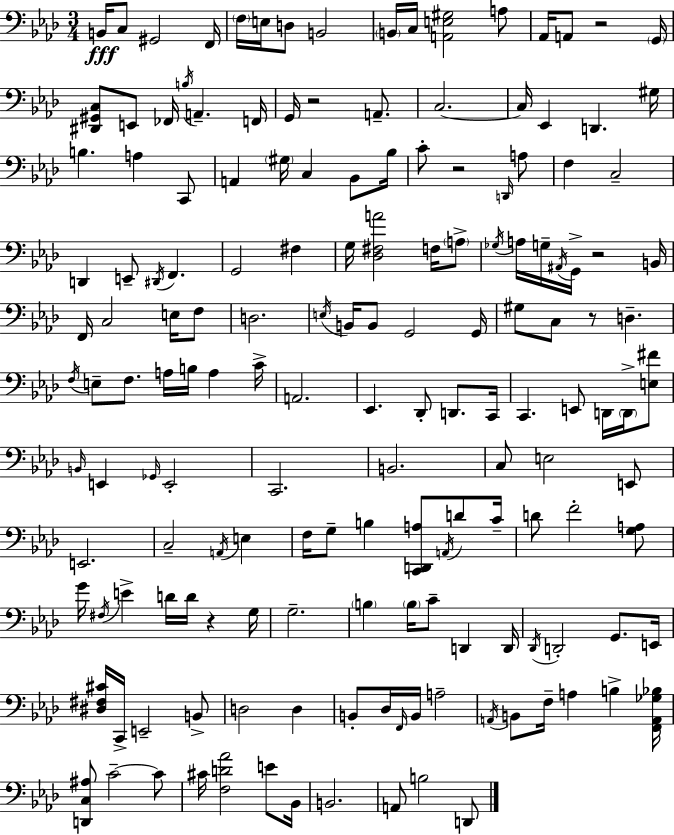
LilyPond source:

{
  \clef bass
  \numericTimeSignature
  \time 3/4
  \key f \minor
  b,16\fff c8 gis,2 f,16 | \parenthesize f16 e16 d8 b,2 | \parenthesize b,16 c16 <a, e gis>2 a8 | aes,16 a,8 r2 \parenthesize g,16 | \break <dis, gis, c>8 e,8 fes,16 \acciaccatura { b16 } a,4.-- f,16 | g,16 r2 a,8.-- | c2.~ | c16 ees,4 d,4. gis16 | \break b4. a4 c,8 | a,4 \parenthesize gis16 c4 bes,8 bes16 | c'8-. r2 \grace { d,16 } a8 | f4 c2-- | \break d,4 e,8-- \acciaccatura { dis,16 } f,4. | g,2 fis4 | g16 <des fis a'>2 f16 \parenthesize a8-> | \acciaccatura { ges16 } a16 g16-- \acciaccatura { ais,16 } g,16-> r2 b,16 | \break f,16 c2 e16 f8 | d2. | \acciaccatura { e16 } b,16 b,8 g,2 g,16 | gis8 c8 r8 d4.-- | \break \acciaccatura { f16 } e8-- f8. a16 b16 a4 c'16-> | a,2. | ees,4. des,8-. d,8. c,16 | c,4. e,8 d,16 \parenthesize d,16-> <e fis'>8 | \break \grace { b,16 } e,4 \grace { ges,16 } e,2-. | c,2. | b,2. | c8 e2 e,8 | \break e,2. | c2-- \acciaccatura { a,16 } e4 | f16 g8-- b4 <c, d, a>8 \acciaccatura { a,16 } d'8 c'16-- | d'8 f'2-. <g a>8 | \break g'16 \acciaccatura { fis16 } e'4-> d'16 d'16 r4 g16 | g2.-- | \parenthesize b4 \parenthesize b16 c'8-- d,4 d,16 | \acciaccatura { des,16 } d,2-. g,8. e,16 | \break <dis fis cis'>16 c,16-> e,2-- b,8-> | d2 d4 | b,8-. des16 \grace { f,16 } b,16 a2-- | \acciaccatura { a,16 } b,8 f16-- a4 b4-> <f, a, ges bes>16 | \break <d, c ais>8 c'2--~ c'8 | cis'16 <f d' aes'>2 e'8 bes,16 | b,2. | a,8 b2 d,8 | \break \bar "|."
}